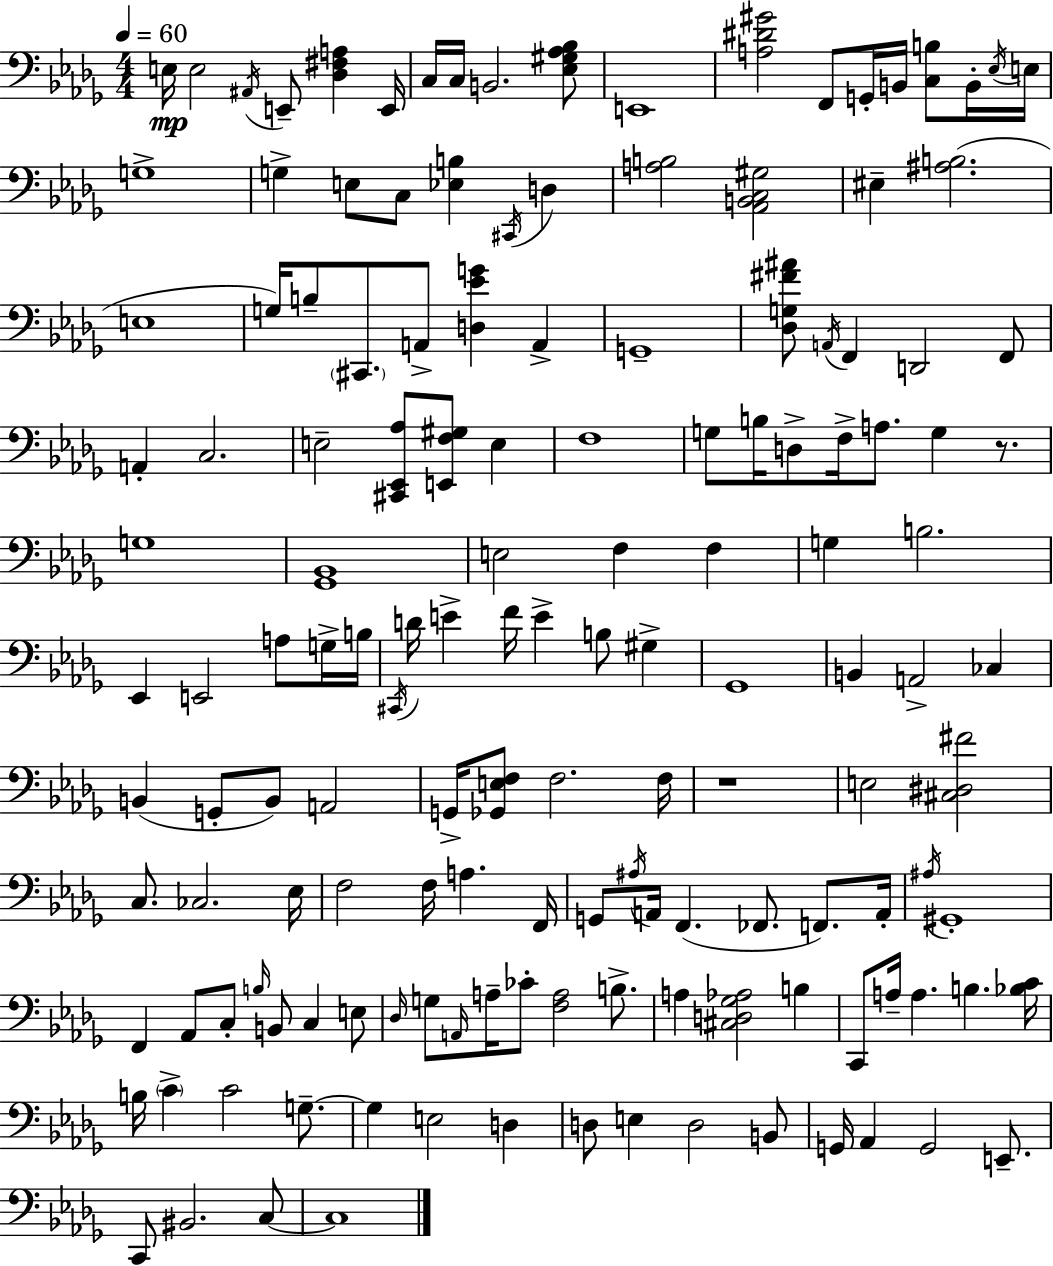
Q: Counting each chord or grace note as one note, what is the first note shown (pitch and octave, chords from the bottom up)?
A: E3